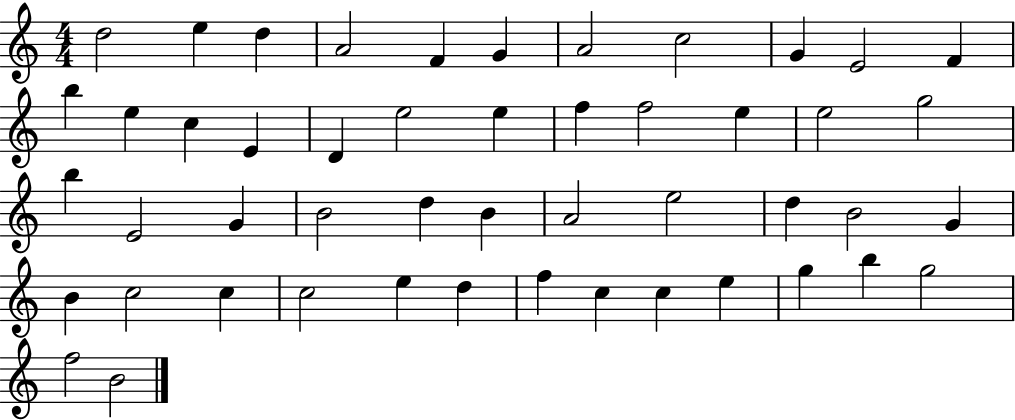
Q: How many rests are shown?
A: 0